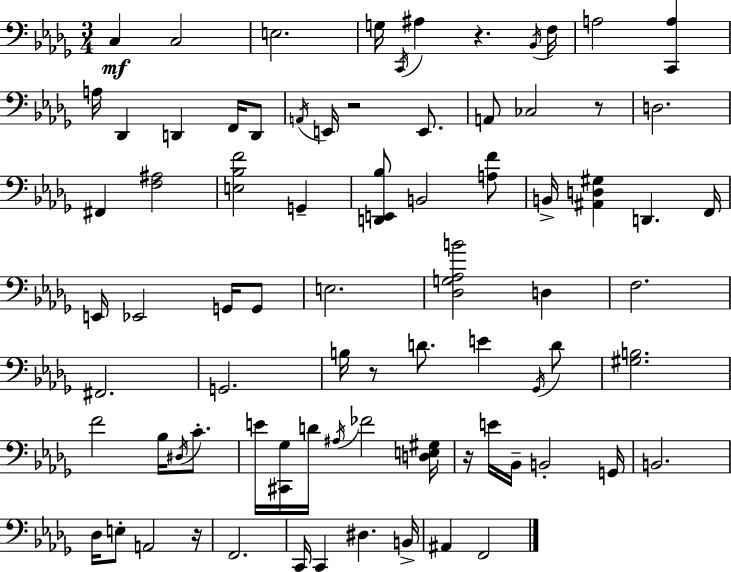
{
  \clef bass
  \numericTimeSignature
  \time 3/4
  \key bes \minor
  c4\mf c2 | e2. | g16 \acciaccatura { c,16 } ais4 r4. \acciaccatura { bes,16 } f16 | a2 <c, a>4 | \break a16 des,4 d,4 f,16 d,8 | \acciaccatura { a,16 } e,16 r2 e,8. | a,8 ces2 r8 | d2. | \break fis,4 <f ais>2 | <e bes f'>2 g,4-- | <d, e, bes>8 b,2 <a f'>8 | b,16-> <ais, d gis>4 d,4. f,16 | \break e,16 ees,2 g,16 g,8 | e2. | <des g aes b'>2 d4 | f2. | \break fis,2. | g,2. | b16 r8 d'8. e'4 \acciaccatura { ges,16 } d'8 | <gis b>2. | \break f'2 bes16 \acciaccatura { dis16 } c'8.-. | e'16 <cis, ges>16 d'16 \acciaccatura { ais16 } fes'2 <d e gis>16 | r16 e'16 bes,16-- b,2-. g,16 | b,2. | \break des16 e8-. a,2 r16 | f,2. | c,16 c,4 dis4. b,16-> | ais,4 f,2 | \break \bar "|."
}